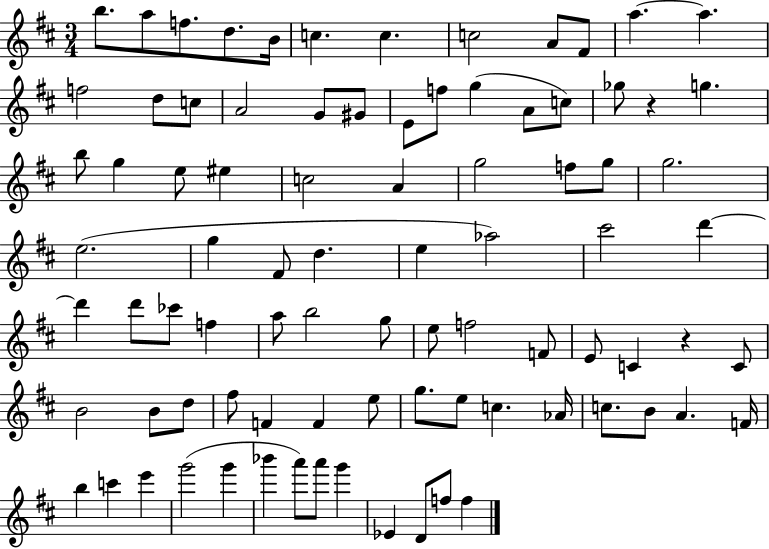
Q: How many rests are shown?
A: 2